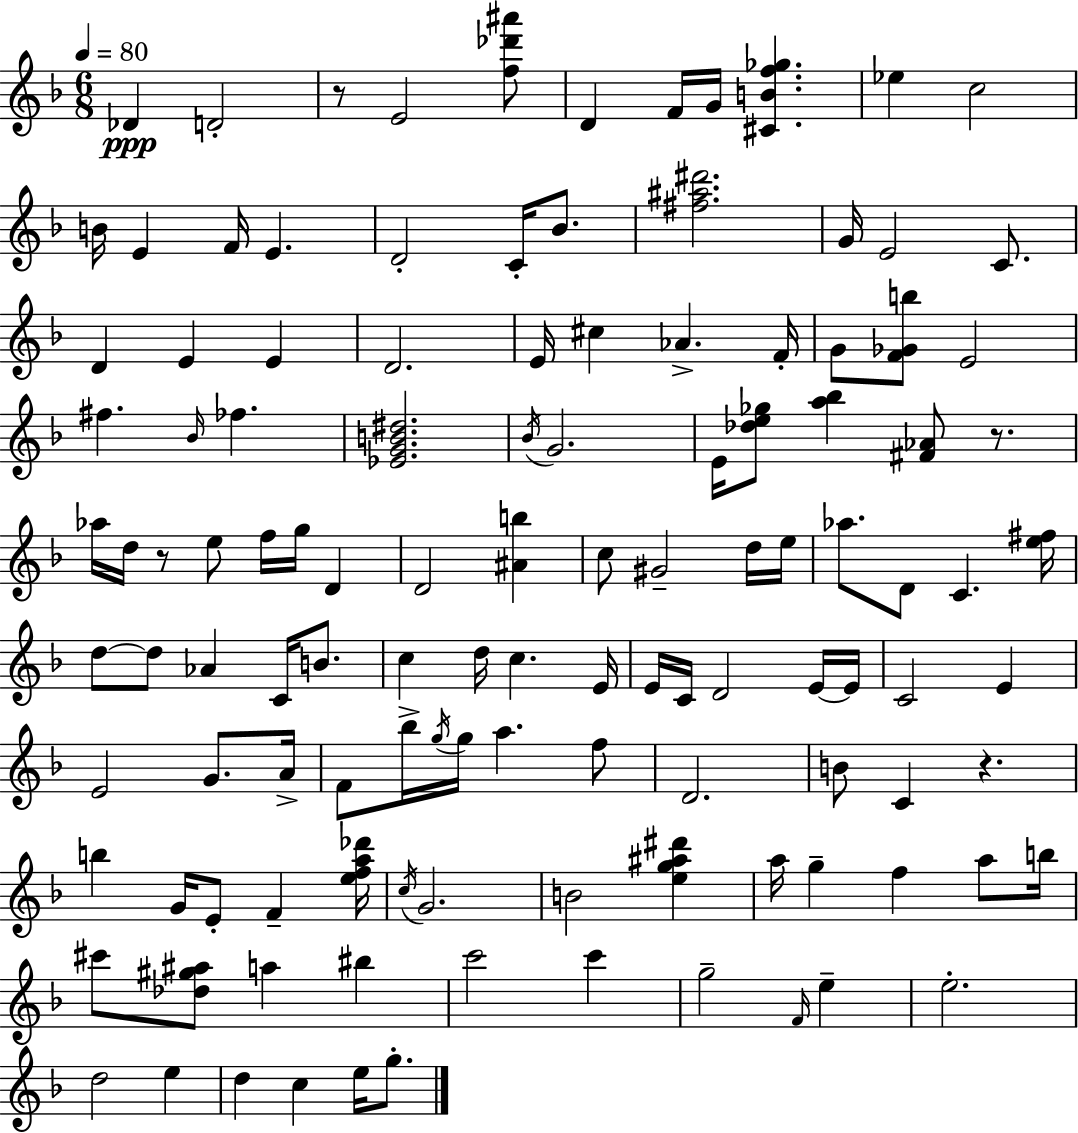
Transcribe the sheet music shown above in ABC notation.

X:1
T:
M:6/8
L:1/8
Q:1/4=80
K:Dm
!ppp!_D2 .=D4 | z E4 [f_d'^a'] | D2 F/2 G/2 [^C=Bf_g]3 | _e2 c4 |
=B/2 E2 F/2 E3 | .D4 .C/2 B3/2 | [^f^a^d']6 | G/2 E4 C3/2 |
D2 E2 E2 | D6 | E/2 ^c2 !accent!_A3 .F/2 | G [F_G=b] E4 |
^f3 {B/2} _f3 | [_EG=B^d]6 | {/B/2} G6 | E/2 [_de_g] [ab]2 [^F_A] z3/2 |
_a/2 d/2 z e f/2 g/2 D2 | D4 [^A=b]2 | c !tenuto!^G4 d/2 e/2 | _a3/2 D C3 [e^f]/2 |
d- d _A2 C/2 =B3/2 | c2 d/2 c3 E/2 | E/2 C/2 D4 E/2- E/2 | C4 E2 |
E4 G3/2 !accent!A/2 | F !accent!b/2 {/g/2} g/2 a3 f | D6 | =B C2 z3 |
=b2 G/2 .E !tenuto!F2 [efa_d']/2 | {/c/2} G6 | =B4 [eg^a^d']2 | a/2 !tenuto!g2 f2 a =b/2 |
^c' [_d^g^a] =a2 ^b2 | c'4 c'2 | !tenuto!g4 {F/2} !tenuto!e2 | .e6 |
d4 e2 | d2 c2 e/2 .g3/2 |]